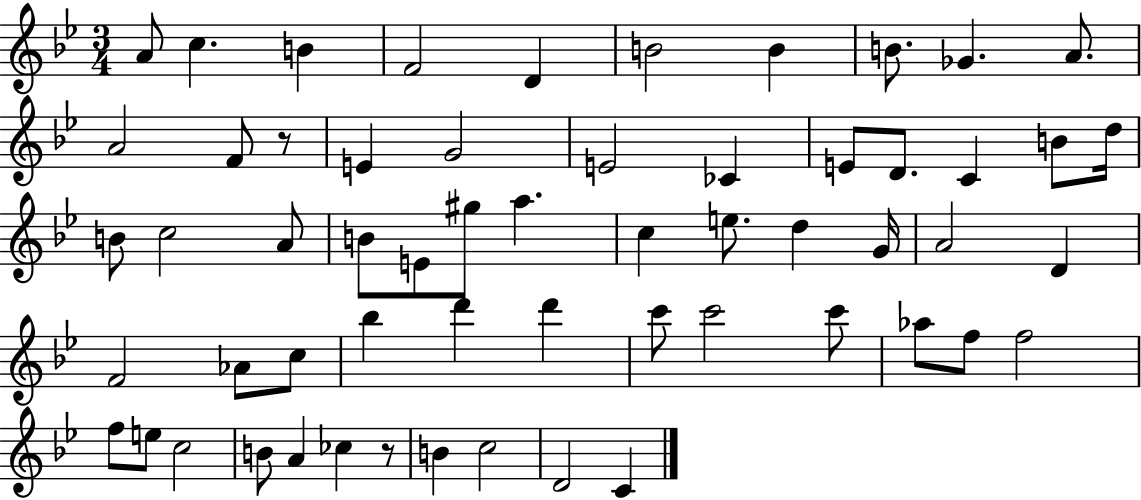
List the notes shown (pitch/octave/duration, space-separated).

A4/e C5/q. B4/q F4/h D4/q B4/h B4/q B4/e. Gb4/q. A4/e. A4/h F4/e R/e E4/q G4/h E4/h Cb4/q E4/e D4/e. C4/q B4/e D5/s B4/e C5/h A4/e B4/e E4/e G#5/e A5/q. C5/q E5/e. D5/q G4/s A4/h D4/q F4/h Ab4/e C5/e Bb5/q D6/q D6/q C6/e C6/h C6/e Ab5/e F5/e F5/h F5/e E5/e C5/h B4/e A4/q Cb5/q R/e B4/q C5/h D4/h C4/q